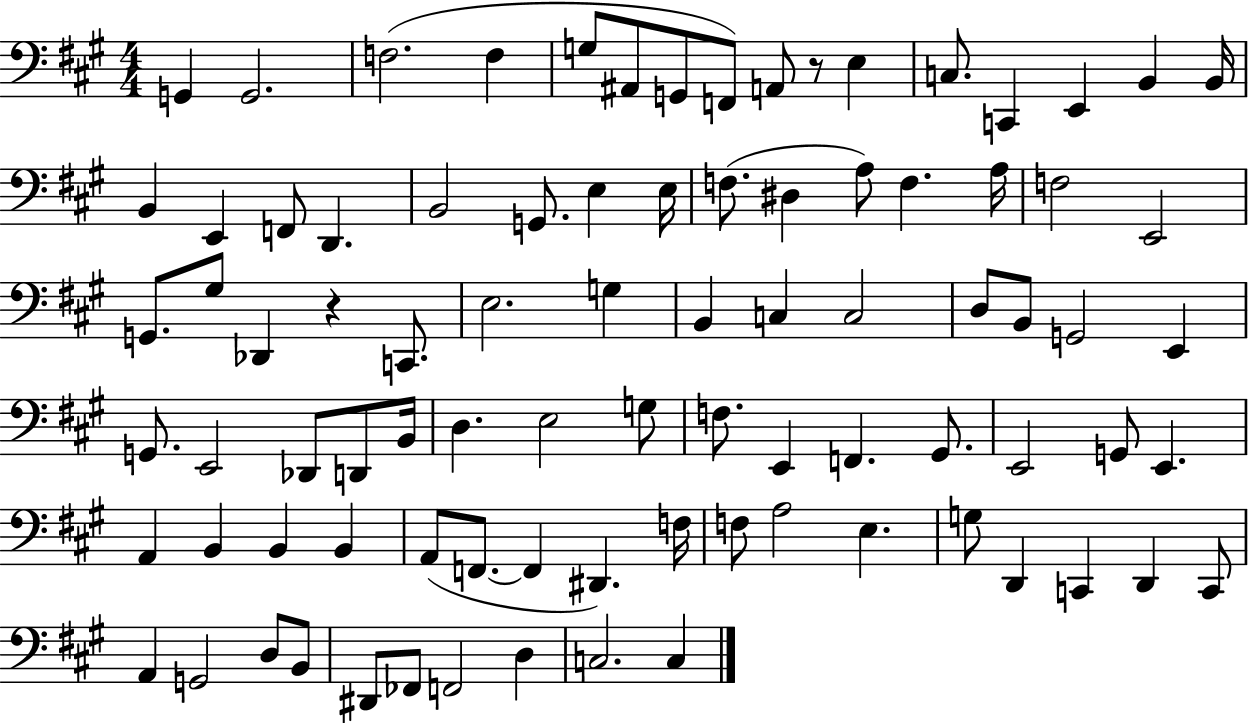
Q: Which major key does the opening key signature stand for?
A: A major